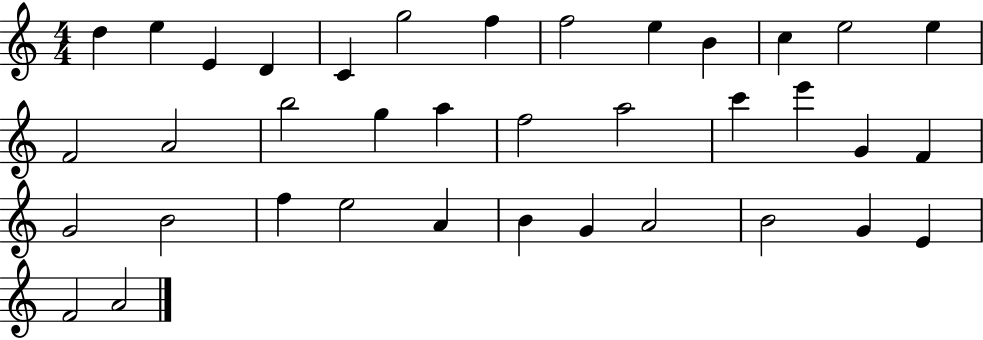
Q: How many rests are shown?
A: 0